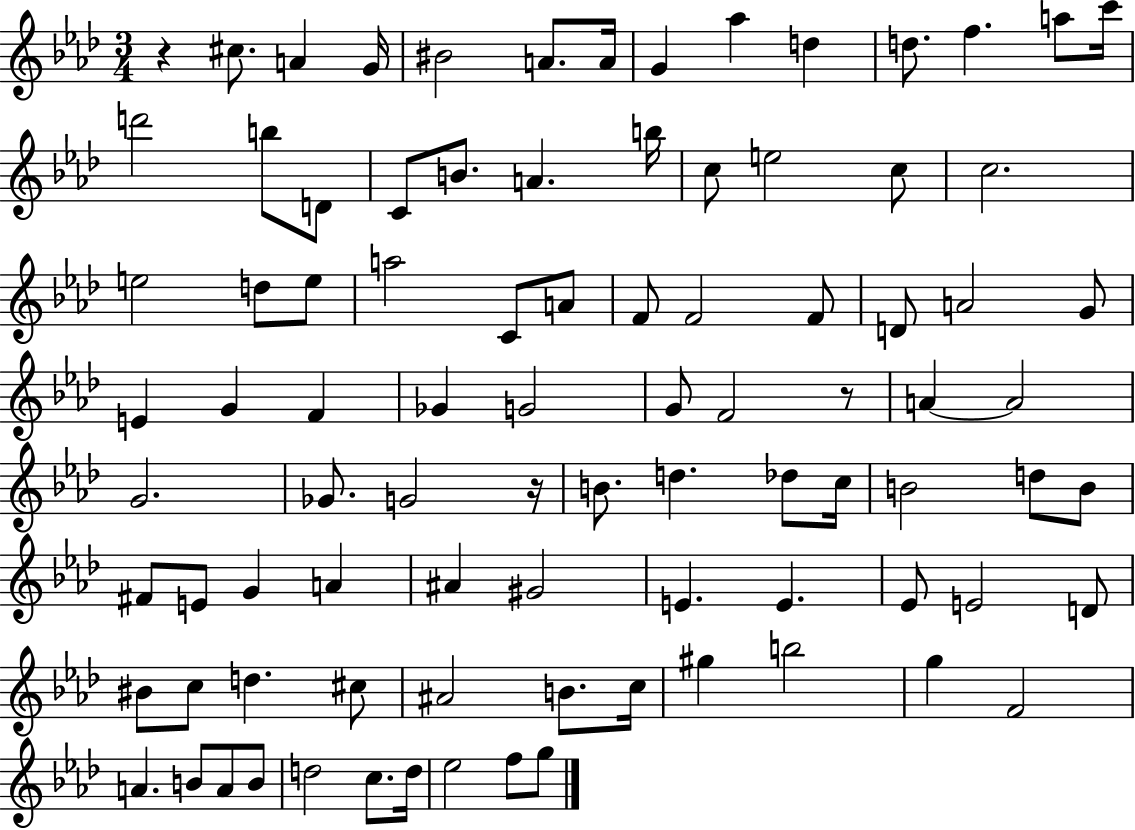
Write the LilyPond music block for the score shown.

{
  \clef treble
  \numericTimeSignature
  \time 3/4
  \key aes \major
  r4 cis''8. a'4 g'16 | bis'2 a'8. a'16 | g'4 aes''4 d''4 | d''8. f''4. a''8 c'''16 | \break d'''2 b''8 d'8 | c'8 b'8. a'4. b''16 | c''8 e''2 c''8 | c''2. | \break e''2 d''8 e''8 | a''2 c'8 a'8 | f'8 f'2 f'8 | d'8 a'2 g'8 | \break e'4 g'4 f'4 | ges'4 g'2 | g'8 f'2 r8 | a'4~ a'2 | \break g'2. | ges'8. g'2 r16 | b'8. d''4. des''8 c''16 | b'2 d''8 b'8 | \break fis'8 e'8 g'4 a'4 | ais'4 gis'2 | e'4. e'4. | ees'8 e'2 d'8 | \break bis'8 c''8 d''4. cis''8 | ais'2 b'8. c''16 | gis''4 b''2 | g''4 f'2 | \break a'4. b'8 a'8 b'8 | d''2 c''8. d''16 | ees''2 f''8 g''8 | \bar "|."
}